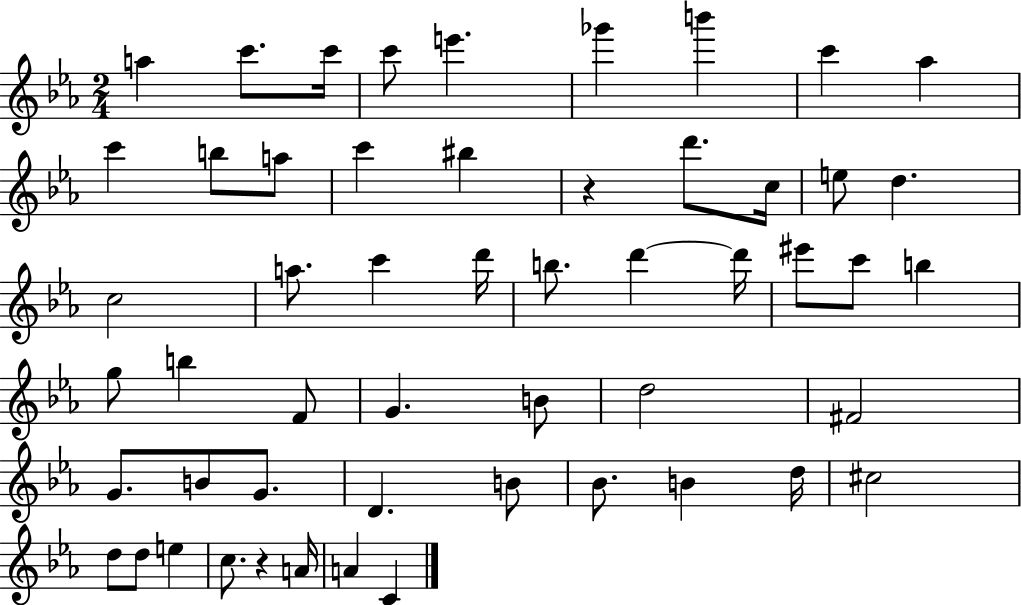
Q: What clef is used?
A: treble